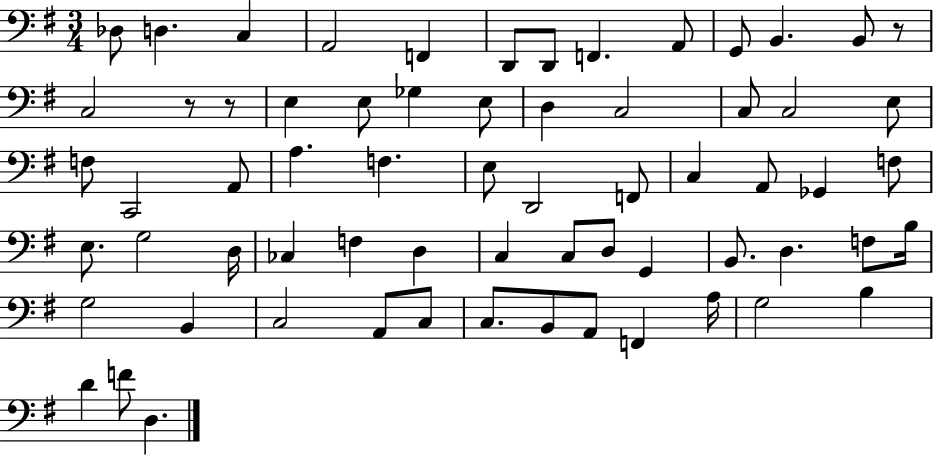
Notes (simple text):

Db3/e D3/q. C3/q A2/h F2/q D2/e D2/e F2/q. A2/e G2/e B2/q. B2/e R/e C3/h R/e R/e E3/q E3/e Gb3/q E3/e D3/q C3/h C3/e C3/h E3/e F3/e C2/h A2/e A3/q. F3/q. E3/e D2/h F2/e C3/q A2/e Gb2/q F3/e E3/e. G3/h D3/s Cb3/q F3/q D3/q C3/q C3/e D3/e G2/q B2/e. D3/q. F3/e B3/s G3/h B2/q C3/h A2/e C3/e C3/e. B2/e A2/e F2/q A3/s G3/h B3/q D4/q F4/e D3/q.